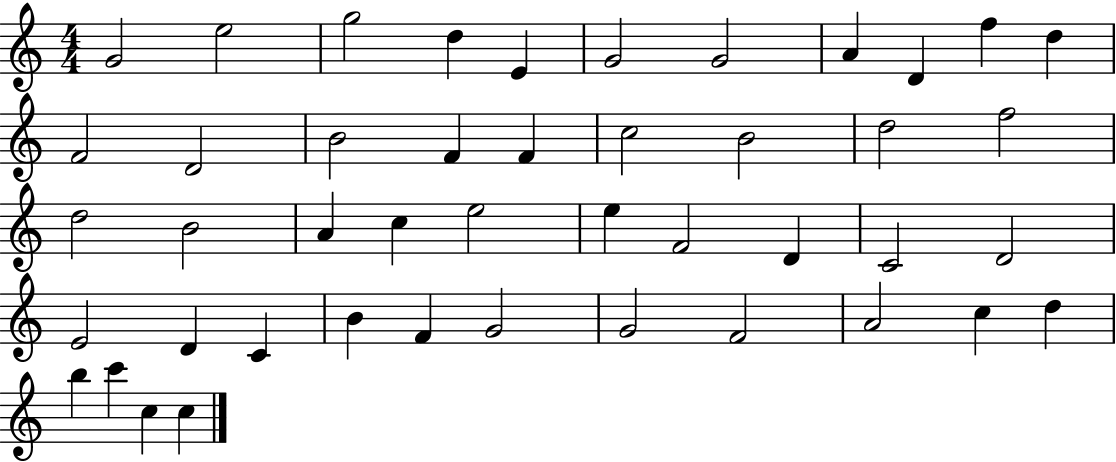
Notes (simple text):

G4/h E5/h G5/h D5/q E4/q G4/h G4/h A4/q D4/q F5/q D5/q F4/h D4/h B4/h F4/q F4/q C5/h B4/h D5/h F5/h D5/h B4/h A4/q C5/q E5/h E5/q F4/h D4/q C4/h D4/h E4/h D4/q C4/q B4/q F4/q G4/h G4/h F4/h A4/h C5/q D5/q B5/q C6/q C5/q C5/q